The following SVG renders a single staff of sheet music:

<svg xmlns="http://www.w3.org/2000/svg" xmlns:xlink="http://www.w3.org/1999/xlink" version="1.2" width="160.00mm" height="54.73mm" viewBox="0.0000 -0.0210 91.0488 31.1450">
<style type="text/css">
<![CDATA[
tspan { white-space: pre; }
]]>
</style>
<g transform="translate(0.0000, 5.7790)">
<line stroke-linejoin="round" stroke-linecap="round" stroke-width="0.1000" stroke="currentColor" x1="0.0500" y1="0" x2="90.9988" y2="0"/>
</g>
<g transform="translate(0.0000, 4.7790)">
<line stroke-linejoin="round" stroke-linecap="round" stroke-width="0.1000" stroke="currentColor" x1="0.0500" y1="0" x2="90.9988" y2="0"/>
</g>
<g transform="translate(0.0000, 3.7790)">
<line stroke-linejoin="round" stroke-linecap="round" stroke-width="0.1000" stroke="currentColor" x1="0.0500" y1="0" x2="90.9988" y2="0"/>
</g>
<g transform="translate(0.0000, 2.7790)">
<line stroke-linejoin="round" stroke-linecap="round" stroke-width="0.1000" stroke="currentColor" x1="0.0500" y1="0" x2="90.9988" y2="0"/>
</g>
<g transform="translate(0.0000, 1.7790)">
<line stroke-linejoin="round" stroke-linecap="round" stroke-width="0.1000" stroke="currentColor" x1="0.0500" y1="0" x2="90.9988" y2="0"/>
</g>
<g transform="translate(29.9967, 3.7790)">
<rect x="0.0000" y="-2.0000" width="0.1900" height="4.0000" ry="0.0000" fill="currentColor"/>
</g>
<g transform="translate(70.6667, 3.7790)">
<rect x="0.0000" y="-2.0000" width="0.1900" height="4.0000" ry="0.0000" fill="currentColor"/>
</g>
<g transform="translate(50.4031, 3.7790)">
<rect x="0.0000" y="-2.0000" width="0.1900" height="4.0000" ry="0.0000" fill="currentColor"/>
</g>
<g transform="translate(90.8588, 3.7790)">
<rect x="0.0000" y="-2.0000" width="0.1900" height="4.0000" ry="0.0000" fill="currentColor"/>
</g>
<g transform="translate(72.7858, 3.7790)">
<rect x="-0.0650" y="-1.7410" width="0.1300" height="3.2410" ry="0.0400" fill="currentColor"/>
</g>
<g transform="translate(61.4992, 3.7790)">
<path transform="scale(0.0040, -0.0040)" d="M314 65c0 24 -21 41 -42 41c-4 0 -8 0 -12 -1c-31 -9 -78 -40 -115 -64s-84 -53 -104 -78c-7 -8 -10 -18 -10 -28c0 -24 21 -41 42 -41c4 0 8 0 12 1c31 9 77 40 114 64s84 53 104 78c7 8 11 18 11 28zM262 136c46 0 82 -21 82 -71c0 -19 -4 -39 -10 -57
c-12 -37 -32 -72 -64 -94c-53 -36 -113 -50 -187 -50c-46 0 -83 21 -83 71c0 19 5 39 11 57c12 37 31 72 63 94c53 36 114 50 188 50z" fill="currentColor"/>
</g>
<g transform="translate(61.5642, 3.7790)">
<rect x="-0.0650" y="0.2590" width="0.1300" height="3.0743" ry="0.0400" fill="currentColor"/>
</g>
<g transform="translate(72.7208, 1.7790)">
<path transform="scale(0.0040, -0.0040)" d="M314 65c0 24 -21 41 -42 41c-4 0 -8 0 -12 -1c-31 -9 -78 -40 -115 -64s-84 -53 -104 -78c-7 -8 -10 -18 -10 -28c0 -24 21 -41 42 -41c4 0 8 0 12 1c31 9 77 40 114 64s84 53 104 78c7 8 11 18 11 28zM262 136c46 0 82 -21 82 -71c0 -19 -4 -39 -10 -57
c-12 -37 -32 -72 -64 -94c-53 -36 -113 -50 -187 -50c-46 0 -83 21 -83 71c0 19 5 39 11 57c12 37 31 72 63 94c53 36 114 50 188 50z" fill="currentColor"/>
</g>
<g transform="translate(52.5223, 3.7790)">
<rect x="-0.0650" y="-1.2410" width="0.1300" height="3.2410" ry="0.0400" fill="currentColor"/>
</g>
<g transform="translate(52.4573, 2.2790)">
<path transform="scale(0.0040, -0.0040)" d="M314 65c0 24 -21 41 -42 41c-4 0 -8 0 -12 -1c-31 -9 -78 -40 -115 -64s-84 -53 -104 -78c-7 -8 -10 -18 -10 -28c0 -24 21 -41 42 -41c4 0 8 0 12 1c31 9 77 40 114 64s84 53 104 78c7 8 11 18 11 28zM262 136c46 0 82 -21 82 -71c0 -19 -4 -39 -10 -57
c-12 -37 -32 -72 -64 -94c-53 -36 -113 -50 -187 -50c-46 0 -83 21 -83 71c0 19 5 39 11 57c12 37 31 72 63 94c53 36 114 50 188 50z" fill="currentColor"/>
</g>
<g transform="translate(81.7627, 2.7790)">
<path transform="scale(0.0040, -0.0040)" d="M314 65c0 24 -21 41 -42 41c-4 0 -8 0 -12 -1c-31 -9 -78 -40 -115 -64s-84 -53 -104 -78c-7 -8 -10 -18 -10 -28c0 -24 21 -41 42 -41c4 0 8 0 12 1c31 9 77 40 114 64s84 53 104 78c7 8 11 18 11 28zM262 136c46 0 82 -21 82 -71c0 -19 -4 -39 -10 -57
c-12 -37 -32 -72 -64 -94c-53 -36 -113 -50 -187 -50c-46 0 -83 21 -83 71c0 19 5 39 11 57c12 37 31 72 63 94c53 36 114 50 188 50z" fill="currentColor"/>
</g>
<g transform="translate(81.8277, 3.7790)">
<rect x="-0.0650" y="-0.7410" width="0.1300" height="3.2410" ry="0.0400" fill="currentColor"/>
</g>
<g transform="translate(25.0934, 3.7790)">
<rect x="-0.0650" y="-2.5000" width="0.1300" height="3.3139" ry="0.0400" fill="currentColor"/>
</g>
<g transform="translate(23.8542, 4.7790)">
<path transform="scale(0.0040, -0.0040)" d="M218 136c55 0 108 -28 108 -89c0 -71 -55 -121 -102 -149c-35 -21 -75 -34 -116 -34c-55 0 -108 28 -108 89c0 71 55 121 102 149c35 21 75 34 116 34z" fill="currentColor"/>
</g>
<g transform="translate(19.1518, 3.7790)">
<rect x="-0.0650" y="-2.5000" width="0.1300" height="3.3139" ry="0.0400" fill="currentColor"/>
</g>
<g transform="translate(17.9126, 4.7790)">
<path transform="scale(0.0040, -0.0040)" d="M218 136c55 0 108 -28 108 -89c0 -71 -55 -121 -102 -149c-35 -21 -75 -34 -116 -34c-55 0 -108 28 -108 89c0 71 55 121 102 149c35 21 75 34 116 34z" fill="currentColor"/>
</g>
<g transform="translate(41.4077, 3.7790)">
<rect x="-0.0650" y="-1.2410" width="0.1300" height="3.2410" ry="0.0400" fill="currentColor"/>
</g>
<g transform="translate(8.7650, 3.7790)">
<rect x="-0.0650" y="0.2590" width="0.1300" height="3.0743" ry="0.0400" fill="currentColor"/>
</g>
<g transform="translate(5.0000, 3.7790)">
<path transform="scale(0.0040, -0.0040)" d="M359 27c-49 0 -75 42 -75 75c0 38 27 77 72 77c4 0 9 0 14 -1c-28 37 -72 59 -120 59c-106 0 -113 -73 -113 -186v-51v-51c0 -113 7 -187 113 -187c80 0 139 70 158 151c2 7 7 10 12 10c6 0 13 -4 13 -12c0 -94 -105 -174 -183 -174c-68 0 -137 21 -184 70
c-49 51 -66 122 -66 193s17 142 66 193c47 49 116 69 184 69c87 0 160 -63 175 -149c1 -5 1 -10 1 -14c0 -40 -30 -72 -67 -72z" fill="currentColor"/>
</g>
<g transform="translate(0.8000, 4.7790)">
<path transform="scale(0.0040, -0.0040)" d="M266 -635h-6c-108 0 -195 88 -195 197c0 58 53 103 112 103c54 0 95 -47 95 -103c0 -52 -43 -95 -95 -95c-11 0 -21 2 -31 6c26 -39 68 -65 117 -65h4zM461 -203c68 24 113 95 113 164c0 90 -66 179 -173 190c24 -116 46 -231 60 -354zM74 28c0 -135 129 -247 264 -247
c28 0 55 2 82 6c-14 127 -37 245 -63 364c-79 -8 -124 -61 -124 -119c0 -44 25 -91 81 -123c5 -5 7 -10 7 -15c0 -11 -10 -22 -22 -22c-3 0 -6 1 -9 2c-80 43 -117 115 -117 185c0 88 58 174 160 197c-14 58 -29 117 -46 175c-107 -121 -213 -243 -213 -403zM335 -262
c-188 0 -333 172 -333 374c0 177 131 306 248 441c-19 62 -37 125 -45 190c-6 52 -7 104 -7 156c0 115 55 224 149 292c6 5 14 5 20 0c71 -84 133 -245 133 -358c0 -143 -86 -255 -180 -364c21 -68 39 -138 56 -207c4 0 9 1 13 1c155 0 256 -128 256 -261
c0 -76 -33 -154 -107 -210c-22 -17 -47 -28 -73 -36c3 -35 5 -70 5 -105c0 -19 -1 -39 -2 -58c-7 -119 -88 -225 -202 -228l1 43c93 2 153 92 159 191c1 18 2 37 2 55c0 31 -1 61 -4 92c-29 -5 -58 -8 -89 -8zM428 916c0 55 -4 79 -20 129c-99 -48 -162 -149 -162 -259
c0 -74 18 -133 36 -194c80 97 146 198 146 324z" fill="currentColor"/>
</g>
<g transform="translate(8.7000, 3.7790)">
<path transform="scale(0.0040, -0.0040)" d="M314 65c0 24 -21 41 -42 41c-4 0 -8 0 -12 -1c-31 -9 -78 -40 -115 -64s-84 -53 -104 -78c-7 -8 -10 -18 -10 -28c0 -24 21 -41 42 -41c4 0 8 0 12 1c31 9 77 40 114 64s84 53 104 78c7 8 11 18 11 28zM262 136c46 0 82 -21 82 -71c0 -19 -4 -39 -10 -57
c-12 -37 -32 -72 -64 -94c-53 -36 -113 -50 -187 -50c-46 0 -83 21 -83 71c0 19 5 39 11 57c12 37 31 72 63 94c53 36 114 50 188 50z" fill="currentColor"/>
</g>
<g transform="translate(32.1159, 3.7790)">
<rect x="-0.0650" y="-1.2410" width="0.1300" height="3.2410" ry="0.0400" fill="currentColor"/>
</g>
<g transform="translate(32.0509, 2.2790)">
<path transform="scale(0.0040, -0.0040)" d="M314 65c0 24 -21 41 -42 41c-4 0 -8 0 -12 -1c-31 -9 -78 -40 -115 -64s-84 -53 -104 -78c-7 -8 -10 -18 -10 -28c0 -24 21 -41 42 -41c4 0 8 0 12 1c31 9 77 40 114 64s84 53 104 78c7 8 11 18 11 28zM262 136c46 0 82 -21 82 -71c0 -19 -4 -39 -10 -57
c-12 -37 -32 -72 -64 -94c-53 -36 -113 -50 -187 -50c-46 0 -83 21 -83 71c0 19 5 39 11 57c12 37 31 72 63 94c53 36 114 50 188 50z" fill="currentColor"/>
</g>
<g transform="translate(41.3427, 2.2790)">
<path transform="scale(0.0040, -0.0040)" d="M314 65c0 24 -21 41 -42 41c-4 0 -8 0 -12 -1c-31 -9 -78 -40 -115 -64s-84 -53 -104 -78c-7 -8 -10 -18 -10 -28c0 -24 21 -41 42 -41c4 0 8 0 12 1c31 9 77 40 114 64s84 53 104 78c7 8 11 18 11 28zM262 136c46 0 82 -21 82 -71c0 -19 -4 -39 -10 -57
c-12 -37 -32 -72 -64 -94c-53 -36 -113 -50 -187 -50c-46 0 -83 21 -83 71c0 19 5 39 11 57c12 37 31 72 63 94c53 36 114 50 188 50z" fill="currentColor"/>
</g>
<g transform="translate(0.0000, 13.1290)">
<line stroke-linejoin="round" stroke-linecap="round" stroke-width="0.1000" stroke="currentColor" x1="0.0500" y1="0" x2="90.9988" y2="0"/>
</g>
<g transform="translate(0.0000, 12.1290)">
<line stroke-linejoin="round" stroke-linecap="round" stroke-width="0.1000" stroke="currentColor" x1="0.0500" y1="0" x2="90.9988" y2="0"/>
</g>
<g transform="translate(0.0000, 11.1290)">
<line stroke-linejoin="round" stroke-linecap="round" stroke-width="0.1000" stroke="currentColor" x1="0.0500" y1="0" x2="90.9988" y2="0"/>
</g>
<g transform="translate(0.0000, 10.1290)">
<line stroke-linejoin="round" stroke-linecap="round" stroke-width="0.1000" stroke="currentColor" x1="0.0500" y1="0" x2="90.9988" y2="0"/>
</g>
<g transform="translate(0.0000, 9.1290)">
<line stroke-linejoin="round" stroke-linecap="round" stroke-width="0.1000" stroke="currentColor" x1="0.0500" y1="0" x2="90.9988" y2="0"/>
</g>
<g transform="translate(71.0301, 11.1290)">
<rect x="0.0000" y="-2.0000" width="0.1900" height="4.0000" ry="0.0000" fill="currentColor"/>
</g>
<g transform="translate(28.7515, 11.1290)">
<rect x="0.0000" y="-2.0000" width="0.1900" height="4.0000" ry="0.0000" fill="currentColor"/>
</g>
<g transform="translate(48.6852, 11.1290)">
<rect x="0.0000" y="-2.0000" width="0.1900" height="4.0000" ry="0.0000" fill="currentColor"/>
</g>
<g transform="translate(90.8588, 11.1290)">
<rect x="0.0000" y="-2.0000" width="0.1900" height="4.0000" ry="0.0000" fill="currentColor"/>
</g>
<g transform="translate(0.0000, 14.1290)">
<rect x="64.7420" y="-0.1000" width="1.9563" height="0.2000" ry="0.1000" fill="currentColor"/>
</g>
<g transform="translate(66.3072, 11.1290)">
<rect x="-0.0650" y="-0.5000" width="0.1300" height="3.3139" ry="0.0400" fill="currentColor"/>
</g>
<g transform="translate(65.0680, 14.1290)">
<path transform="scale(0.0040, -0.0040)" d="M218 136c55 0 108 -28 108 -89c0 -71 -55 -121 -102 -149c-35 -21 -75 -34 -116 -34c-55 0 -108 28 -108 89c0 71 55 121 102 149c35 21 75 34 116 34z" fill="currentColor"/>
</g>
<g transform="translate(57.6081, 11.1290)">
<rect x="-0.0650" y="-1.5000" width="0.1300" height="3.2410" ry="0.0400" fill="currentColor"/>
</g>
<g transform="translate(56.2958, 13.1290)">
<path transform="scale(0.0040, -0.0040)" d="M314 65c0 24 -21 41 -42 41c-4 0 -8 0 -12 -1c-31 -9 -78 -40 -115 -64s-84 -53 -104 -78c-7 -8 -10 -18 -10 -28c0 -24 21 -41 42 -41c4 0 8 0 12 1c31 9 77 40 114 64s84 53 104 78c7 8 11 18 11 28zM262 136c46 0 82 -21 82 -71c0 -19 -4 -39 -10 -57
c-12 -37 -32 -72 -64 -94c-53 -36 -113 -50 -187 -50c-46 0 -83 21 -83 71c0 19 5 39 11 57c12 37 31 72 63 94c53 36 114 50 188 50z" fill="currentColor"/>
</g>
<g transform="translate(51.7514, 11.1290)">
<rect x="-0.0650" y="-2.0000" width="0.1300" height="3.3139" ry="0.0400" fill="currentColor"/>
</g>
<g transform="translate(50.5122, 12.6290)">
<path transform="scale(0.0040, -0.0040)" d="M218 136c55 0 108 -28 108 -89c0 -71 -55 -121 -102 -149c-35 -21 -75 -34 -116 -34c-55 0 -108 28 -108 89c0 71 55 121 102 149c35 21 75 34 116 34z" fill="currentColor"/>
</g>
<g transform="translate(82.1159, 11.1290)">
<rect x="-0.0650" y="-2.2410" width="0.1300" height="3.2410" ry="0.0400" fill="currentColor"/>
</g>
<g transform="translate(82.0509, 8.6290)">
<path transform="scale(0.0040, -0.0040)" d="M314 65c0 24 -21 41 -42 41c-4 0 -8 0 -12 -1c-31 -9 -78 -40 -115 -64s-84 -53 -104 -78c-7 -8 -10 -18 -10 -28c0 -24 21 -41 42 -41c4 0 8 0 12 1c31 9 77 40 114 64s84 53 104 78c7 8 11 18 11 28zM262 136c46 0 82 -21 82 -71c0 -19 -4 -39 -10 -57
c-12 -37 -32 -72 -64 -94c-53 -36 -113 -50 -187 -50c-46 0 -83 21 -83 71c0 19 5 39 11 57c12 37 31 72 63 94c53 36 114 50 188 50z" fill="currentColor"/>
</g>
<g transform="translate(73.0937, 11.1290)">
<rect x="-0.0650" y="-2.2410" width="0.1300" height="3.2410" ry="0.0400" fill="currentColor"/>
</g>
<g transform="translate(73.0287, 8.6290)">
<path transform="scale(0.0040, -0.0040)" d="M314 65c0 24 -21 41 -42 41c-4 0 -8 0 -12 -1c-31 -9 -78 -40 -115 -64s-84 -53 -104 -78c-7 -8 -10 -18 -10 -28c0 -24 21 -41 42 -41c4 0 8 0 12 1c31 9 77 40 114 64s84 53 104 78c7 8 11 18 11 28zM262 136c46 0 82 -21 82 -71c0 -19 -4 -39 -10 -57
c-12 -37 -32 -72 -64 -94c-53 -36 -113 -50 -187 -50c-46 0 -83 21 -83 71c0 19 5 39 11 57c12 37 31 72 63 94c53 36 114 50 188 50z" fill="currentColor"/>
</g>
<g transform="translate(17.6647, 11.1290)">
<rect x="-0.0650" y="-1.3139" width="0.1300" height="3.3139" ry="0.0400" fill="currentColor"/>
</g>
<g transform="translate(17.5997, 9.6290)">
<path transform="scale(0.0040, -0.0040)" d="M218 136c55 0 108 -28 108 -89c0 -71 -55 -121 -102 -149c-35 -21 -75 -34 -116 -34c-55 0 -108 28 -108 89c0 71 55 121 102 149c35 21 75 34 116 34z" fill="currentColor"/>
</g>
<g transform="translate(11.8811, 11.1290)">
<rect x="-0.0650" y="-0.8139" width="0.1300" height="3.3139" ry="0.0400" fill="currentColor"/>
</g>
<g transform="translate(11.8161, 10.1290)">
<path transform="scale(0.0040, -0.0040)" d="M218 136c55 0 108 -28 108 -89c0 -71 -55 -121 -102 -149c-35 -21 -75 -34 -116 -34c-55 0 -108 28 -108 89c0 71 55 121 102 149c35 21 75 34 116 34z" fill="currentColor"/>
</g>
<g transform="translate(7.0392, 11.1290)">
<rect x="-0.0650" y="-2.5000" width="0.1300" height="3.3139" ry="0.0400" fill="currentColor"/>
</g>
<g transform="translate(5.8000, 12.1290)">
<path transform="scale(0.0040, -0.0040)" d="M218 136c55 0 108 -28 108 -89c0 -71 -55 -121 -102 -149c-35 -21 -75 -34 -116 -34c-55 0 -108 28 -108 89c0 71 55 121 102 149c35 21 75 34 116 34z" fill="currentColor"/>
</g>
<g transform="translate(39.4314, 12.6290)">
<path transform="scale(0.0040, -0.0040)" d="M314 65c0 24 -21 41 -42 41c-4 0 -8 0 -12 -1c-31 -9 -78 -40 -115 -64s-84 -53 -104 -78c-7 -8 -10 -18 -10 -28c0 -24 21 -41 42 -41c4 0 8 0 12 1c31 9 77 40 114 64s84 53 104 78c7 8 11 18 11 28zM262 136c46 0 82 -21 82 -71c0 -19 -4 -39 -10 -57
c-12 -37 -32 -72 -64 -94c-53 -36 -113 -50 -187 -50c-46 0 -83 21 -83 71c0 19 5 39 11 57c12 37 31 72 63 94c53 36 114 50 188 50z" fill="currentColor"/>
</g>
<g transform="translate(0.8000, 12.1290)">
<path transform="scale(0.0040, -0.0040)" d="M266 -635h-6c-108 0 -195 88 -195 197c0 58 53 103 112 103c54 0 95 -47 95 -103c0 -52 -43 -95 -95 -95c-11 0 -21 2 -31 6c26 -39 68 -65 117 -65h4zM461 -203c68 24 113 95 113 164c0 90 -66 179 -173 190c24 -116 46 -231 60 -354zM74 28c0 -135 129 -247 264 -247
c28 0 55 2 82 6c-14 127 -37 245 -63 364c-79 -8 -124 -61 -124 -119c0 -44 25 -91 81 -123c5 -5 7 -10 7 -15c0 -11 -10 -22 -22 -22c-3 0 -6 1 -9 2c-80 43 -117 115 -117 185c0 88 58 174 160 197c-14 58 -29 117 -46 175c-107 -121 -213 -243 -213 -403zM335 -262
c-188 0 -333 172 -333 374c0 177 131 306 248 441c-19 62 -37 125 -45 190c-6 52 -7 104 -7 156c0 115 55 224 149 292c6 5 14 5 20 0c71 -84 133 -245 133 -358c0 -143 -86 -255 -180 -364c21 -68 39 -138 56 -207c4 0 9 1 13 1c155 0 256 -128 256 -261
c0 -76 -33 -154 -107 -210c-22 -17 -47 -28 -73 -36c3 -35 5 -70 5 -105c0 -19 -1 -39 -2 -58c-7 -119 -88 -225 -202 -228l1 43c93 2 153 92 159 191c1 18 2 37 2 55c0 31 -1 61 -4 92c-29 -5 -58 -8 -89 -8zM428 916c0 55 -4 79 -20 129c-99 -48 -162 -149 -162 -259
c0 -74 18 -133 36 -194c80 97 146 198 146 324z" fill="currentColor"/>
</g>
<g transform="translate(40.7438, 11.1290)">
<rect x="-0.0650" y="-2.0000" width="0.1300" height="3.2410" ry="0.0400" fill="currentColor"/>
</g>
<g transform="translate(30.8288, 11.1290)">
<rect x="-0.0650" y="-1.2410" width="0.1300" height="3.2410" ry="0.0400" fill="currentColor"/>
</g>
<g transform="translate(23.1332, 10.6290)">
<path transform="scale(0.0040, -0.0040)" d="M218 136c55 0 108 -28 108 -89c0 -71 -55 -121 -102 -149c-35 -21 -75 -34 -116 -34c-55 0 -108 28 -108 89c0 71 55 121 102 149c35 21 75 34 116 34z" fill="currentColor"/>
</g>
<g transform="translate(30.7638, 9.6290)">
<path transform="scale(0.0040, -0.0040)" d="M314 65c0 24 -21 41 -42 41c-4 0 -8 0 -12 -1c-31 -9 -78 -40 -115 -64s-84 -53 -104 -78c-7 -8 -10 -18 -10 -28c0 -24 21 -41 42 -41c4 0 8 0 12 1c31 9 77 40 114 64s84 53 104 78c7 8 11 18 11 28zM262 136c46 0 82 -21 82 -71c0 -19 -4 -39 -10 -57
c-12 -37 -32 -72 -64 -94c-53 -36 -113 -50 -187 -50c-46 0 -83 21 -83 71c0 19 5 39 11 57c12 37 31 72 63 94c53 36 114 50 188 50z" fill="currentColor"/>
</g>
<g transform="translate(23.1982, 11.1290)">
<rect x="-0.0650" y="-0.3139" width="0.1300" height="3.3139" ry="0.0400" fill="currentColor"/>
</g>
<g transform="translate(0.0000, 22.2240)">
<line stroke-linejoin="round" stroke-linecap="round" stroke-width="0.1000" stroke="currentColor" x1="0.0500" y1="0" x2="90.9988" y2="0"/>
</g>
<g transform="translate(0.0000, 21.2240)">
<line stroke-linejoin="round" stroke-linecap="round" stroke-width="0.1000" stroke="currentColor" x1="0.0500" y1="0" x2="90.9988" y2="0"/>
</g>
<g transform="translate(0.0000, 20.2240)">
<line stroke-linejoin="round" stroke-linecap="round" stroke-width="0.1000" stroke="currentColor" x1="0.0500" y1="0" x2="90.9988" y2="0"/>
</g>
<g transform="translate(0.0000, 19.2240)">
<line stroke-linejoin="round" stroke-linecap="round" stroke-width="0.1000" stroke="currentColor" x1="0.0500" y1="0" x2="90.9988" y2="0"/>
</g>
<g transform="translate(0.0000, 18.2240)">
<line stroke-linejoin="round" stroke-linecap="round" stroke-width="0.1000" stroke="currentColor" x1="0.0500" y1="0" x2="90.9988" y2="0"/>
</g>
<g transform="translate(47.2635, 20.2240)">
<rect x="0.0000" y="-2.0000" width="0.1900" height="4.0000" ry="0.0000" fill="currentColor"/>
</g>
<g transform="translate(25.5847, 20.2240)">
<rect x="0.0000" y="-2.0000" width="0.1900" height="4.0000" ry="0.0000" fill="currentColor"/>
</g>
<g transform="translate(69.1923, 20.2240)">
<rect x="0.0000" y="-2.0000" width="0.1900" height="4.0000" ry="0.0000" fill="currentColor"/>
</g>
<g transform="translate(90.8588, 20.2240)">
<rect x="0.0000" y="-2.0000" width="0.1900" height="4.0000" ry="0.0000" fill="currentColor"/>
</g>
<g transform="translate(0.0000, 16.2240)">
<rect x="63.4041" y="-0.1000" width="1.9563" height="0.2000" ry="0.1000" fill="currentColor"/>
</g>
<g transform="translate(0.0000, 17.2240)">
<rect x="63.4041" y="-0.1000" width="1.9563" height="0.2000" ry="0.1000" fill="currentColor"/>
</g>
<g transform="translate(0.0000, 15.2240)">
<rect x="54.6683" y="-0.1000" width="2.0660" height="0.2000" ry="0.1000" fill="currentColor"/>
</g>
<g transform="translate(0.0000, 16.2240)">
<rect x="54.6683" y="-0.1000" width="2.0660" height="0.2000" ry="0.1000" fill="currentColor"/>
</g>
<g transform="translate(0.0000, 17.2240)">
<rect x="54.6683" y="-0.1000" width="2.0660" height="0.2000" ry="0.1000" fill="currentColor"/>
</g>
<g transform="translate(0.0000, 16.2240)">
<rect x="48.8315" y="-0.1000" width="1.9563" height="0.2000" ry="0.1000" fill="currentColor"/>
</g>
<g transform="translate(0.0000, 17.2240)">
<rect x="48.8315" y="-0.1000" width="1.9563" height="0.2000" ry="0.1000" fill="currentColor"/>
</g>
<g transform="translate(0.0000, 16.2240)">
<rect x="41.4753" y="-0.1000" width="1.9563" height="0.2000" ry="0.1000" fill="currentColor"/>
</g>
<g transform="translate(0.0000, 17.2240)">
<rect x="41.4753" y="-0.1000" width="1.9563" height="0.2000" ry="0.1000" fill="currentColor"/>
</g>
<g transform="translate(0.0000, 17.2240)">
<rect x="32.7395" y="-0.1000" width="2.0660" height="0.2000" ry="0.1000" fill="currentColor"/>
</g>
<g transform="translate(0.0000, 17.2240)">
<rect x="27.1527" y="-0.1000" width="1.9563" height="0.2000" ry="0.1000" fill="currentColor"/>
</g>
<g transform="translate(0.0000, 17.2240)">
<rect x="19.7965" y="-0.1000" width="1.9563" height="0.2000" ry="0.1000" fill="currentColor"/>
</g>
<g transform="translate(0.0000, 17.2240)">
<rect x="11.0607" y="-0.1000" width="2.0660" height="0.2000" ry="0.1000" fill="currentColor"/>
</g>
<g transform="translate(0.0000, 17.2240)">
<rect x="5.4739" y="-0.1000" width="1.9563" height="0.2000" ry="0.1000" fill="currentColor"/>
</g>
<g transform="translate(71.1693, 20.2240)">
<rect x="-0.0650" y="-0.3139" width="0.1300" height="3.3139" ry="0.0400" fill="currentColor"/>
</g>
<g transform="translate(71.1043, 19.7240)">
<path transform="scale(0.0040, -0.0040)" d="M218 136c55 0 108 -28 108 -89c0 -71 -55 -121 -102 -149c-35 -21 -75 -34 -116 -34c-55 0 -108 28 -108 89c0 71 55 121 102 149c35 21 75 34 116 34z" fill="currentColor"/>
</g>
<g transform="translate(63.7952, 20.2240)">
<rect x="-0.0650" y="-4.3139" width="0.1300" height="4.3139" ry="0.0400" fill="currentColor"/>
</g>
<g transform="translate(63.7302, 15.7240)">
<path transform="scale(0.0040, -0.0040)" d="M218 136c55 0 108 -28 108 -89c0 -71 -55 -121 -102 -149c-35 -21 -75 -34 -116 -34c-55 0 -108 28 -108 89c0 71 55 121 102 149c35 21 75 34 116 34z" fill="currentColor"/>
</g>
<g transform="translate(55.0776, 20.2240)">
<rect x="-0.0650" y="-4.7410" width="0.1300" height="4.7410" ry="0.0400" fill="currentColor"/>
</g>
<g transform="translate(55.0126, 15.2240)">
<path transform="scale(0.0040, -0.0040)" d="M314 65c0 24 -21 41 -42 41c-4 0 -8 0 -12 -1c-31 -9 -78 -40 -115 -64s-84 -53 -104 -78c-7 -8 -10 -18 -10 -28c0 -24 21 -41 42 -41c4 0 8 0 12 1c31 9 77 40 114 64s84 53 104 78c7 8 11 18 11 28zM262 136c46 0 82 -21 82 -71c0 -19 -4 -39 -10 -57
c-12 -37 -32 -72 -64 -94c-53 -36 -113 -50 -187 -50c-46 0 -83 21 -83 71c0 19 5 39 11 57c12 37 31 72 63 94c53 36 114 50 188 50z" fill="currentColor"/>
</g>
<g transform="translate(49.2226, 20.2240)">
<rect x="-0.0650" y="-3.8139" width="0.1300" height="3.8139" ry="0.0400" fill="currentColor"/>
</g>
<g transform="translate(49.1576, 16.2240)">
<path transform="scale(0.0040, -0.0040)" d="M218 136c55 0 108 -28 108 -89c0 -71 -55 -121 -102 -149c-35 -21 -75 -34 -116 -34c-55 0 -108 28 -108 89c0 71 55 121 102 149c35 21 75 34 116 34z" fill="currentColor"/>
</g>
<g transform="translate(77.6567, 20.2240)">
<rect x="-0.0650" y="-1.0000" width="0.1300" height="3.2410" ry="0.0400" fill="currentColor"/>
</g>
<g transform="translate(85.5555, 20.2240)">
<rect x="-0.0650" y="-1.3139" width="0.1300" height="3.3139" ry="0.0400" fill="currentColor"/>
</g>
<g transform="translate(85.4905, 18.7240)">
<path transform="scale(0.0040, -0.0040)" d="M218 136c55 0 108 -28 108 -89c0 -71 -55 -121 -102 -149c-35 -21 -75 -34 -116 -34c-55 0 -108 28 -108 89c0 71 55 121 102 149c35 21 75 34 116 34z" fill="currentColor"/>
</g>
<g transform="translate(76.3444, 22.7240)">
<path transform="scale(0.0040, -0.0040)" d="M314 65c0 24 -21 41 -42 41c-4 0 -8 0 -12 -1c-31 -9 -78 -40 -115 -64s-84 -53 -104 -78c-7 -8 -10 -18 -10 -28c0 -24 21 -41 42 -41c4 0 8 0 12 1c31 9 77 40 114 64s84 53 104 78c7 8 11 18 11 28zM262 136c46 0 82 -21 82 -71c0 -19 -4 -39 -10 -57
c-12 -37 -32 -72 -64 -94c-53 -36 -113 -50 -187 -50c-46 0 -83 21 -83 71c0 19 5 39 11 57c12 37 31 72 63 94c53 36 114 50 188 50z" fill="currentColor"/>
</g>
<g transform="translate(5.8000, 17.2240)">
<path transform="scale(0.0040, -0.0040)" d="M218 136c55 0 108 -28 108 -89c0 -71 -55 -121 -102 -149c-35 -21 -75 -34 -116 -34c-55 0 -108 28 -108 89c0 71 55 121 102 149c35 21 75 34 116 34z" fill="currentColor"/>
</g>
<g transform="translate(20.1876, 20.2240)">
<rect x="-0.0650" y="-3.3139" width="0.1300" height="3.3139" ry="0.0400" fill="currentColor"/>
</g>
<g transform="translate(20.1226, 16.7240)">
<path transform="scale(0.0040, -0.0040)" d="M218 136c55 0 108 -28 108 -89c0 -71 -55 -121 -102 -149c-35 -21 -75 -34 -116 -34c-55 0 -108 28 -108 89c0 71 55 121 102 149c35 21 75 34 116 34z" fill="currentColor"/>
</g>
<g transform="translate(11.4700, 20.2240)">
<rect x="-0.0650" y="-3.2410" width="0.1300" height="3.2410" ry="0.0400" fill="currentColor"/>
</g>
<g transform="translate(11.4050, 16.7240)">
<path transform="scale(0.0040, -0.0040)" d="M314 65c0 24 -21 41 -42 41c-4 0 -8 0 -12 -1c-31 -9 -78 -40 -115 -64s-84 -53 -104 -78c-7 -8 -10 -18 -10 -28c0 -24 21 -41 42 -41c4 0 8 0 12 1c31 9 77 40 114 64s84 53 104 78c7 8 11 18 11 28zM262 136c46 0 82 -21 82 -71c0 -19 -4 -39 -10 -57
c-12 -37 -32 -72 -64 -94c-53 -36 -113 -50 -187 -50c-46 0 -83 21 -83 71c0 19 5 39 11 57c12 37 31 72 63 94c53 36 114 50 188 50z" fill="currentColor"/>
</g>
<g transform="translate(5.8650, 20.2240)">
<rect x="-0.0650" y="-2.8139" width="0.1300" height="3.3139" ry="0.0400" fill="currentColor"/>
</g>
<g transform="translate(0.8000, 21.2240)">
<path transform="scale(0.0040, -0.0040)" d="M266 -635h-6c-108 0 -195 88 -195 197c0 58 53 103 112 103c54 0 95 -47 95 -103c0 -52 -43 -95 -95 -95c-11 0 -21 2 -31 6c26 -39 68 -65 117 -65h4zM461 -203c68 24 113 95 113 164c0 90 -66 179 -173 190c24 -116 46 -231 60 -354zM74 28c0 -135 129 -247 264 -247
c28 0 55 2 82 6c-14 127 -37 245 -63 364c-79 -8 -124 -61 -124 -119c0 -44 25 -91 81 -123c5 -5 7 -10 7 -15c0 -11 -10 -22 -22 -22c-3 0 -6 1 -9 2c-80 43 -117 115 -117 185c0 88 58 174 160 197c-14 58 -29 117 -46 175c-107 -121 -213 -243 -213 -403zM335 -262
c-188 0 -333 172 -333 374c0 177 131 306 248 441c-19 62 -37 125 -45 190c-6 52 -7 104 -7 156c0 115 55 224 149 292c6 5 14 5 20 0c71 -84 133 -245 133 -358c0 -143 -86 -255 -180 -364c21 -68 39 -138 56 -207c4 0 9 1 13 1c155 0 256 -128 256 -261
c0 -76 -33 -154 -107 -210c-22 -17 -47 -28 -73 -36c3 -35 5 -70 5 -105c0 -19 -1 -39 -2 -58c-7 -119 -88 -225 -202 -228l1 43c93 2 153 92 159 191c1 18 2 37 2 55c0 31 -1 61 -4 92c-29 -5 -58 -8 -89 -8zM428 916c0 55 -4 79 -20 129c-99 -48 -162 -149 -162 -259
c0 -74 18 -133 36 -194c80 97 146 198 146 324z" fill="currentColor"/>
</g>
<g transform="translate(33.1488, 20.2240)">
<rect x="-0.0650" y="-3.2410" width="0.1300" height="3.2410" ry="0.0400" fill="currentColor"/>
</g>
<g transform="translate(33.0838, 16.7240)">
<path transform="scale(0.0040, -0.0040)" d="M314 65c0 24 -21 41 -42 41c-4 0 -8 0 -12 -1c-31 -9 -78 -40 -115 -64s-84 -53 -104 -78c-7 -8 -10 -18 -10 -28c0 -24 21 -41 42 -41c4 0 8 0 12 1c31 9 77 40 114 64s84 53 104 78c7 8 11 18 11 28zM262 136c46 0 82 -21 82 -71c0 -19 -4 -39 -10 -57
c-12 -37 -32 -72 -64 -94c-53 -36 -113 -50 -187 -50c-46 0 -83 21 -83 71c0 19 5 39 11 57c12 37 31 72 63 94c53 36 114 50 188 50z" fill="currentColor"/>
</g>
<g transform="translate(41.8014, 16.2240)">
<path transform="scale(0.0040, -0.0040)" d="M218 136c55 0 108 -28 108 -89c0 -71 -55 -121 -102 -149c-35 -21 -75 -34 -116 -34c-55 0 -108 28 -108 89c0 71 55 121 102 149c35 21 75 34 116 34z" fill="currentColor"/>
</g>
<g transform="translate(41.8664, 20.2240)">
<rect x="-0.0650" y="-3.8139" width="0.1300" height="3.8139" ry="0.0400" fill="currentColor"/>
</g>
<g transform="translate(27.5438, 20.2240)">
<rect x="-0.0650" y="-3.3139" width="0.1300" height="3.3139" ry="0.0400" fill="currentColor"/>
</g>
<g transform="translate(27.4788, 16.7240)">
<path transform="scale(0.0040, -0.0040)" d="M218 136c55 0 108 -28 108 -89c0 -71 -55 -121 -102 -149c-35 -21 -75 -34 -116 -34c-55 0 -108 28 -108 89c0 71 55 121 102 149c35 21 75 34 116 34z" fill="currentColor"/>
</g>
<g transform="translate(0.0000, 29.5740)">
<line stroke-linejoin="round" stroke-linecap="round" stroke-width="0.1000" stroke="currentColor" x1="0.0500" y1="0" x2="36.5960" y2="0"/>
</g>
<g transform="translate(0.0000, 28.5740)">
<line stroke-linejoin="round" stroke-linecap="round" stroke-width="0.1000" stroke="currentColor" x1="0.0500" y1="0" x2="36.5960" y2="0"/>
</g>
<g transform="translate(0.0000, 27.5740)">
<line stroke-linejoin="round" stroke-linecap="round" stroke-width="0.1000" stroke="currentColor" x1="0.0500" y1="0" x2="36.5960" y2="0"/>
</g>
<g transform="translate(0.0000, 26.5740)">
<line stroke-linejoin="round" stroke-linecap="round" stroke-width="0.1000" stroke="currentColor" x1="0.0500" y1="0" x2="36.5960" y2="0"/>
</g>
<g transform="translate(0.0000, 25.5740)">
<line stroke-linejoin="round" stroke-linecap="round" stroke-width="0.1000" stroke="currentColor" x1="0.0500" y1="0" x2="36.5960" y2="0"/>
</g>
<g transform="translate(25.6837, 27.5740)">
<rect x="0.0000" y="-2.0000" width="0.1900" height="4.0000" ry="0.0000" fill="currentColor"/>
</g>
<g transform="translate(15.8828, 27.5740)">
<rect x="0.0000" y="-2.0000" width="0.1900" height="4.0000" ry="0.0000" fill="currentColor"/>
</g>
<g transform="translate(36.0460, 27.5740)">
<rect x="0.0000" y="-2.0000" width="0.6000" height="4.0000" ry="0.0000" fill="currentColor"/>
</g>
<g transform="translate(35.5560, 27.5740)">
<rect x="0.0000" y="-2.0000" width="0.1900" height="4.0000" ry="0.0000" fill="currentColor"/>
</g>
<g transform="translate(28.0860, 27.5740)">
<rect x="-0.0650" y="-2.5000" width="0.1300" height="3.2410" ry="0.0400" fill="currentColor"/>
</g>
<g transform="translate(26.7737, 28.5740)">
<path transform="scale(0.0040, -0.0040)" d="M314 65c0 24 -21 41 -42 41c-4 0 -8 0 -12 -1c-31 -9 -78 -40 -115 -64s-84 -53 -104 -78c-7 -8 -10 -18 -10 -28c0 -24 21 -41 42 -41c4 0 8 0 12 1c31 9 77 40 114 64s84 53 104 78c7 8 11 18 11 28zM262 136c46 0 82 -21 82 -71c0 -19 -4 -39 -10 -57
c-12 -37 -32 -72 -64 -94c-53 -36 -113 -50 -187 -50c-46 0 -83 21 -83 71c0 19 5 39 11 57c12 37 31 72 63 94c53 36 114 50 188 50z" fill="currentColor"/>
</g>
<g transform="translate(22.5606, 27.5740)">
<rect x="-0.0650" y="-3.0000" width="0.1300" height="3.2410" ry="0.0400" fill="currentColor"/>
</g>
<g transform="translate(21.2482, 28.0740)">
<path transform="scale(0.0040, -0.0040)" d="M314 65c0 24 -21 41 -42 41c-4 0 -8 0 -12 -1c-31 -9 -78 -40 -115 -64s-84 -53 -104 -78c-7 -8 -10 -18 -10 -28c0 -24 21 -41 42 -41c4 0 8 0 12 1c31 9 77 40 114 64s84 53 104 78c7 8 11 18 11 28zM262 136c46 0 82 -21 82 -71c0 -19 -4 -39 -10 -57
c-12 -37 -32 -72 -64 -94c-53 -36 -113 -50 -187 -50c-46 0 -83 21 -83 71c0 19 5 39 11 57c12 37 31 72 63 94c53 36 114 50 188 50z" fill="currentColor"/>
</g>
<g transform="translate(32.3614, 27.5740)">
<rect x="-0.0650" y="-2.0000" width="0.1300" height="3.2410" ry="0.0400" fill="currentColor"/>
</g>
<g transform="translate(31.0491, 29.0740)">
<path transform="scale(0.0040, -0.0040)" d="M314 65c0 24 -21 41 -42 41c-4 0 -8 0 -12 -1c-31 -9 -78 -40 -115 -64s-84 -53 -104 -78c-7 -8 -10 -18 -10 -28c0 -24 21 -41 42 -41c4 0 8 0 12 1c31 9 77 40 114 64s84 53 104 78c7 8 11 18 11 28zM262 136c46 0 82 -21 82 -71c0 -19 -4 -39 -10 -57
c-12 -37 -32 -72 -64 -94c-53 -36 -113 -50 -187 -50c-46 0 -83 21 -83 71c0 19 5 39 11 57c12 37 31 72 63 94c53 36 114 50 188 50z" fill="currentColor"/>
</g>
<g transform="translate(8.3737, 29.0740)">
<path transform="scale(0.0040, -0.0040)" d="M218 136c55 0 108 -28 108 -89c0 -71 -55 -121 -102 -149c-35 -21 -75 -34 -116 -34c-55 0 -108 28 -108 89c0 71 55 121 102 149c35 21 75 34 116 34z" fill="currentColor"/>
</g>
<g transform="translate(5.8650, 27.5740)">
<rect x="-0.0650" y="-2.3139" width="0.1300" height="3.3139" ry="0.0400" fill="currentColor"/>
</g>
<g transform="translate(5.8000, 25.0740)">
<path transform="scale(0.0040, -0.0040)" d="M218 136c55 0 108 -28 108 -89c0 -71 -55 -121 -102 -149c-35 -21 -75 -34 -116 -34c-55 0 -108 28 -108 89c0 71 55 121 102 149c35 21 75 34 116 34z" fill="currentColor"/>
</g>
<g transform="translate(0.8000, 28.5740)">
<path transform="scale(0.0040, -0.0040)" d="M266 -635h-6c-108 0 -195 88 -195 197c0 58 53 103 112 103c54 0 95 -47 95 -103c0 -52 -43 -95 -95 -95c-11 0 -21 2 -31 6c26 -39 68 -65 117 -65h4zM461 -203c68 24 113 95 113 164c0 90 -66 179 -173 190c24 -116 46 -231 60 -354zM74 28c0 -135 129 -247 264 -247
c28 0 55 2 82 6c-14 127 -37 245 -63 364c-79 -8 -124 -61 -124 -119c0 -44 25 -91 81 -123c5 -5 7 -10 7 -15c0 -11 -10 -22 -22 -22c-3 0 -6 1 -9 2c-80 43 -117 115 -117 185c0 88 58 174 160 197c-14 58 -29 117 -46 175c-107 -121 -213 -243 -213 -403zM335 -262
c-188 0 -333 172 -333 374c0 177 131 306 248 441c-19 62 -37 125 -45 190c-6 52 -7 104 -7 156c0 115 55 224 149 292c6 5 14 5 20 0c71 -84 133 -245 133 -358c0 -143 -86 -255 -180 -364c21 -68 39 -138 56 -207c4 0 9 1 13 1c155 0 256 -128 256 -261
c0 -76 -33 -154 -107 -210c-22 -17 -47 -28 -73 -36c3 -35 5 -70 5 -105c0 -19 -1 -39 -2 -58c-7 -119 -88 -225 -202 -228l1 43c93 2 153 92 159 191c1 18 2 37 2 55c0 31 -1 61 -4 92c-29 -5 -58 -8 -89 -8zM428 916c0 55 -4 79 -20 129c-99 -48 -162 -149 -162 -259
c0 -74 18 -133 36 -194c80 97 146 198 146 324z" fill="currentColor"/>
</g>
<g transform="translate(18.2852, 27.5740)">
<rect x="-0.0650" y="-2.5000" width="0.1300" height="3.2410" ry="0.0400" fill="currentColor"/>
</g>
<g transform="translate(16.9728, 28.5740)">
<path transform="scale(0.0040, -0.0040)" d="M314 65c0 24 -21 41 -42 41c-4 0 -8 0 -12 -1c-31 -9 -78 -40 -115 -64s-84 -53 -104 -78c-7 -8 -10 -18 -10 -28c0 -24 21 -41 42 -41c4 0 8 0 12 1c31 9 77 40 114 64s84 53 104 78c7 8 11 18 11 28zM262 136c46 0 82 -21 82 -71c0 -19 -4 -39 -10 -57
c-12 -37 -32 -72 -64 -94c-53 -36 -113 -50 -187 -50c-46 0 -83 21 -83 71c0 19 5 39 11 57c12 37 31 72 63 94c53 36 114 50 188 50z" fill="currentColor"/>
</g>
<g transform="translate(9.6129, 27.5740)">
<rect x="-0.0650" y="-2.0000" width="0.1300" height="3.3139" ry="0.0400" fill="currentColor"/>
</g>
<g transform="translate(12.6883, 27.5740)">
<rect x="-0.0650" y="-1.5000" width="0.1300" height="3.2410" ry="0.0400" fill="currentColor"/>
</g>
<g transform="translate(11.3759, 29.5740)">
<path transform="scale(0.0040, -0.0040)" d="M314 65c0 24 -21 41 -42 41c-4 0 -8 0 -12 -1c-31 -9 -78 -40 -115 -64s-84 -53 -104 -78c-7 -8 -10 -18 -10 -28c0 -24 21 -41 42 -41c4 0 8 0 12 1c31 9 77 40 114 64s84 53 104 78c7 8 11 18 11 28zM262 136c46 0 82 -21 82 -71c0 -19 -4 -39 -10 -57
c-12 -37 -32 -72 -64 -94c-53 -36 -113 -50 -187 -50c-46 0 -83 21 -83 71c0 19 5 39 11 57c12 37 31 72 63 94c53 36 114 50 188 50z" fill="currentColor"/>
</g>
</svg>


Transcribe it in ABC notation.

X:1
T:
M:C
L:1/8
K:C
B4 G2 G2 | e4 e4 | e4 B4 | f4 d4 |
G2 d2 e2 c2 | e4 F4 | F2 E4 C2 | g4 g4 |
a2 b4 b2 | b2 b4 c'2 | c'2 e'4 d'2 | c2 D4 e2 |
g2 F2 E4 | G4 A4 | G4 F4 |]